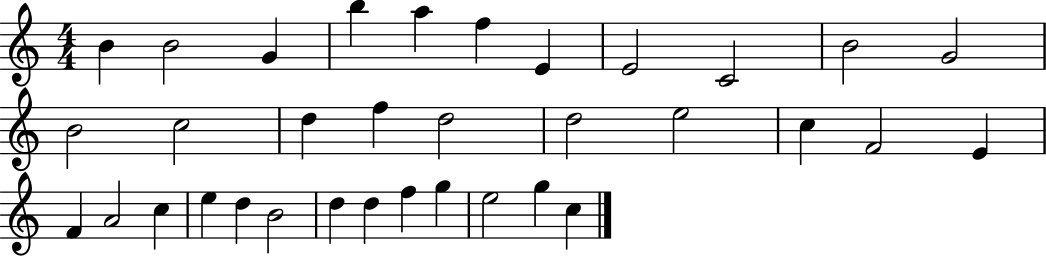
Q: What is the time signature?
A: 4/4